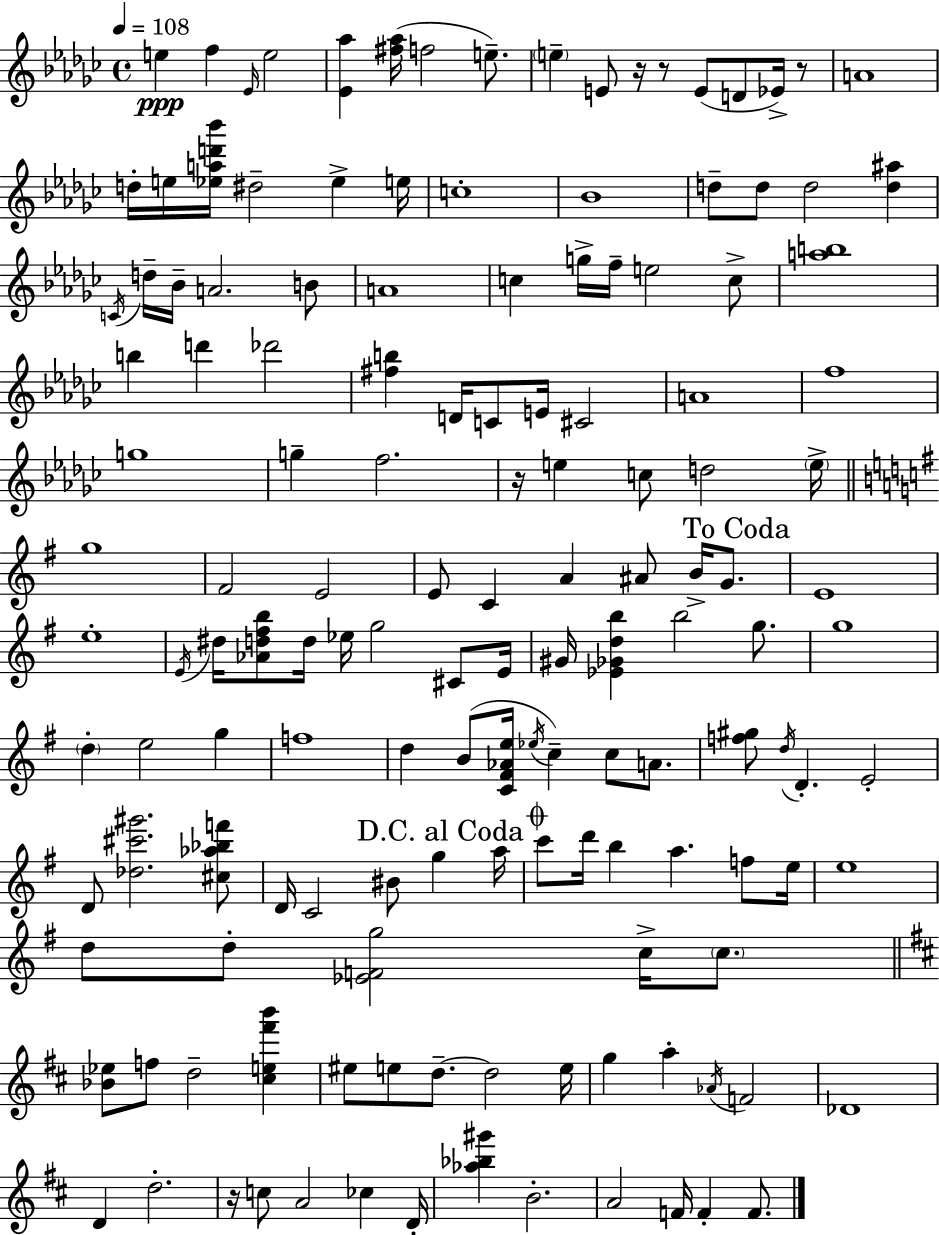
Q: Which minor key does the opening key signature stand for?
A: Eb minor